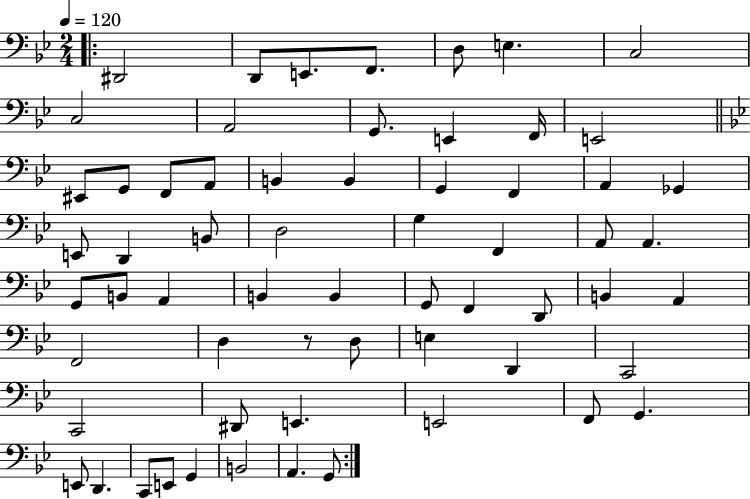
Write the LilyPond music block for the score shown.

{
  \clef bass
  \numericTimeSignature
  \time 2/4
  \key bes \major
  \tempo 4 = 120
  \repeat volta 2 { \bar ".|:" dis,2 | d,8 e,8. f,8. | d8 e4. | c2 | \break c2 | a,2 | g,8. e,4 f,16 | e,2 | \break \bar "||" \break \key bes \major eis,8 g,8 f,8 a,8 | b,4 b,4 | g,4 f,4 | a,4 ges,4 | \break e,8 d,4 b,8 | d2 | g4 f,4 | a,8 a,4. | \break g,8 b,8 a,4 | b,4 b,4 | g,8 f,4 d,8 | b,4 a,4 | \break f,2 | d4 r8 d8 | e4 d,4 | c,2 | \break c,2 | dis,8 e,4. | e,2 | f,8 g,4. | \break e,8 d,4. | c,8 e,8 g,4 | b,2 | a,4. g,8 | \break }
}